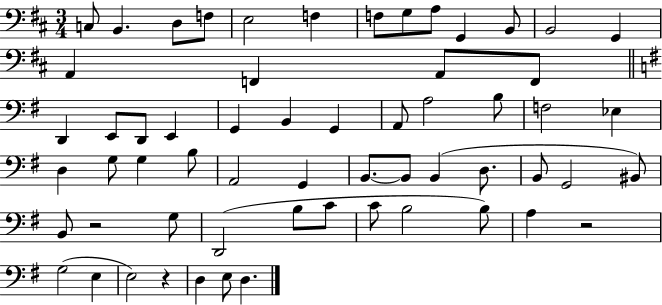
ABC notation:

X:1
T:
M:3/4
L:1/8
K:D clef=bass
=C, B,,3 D, =F, | E,4 =F,2 | =F, G, A, G,,2 B,, | B,,4 G,,2 |
A,,2 =F,,2 A,, =F,, ||
K:G clef=bass
D,,2 E,, D,, E,,2 | G,,2 B,,2 G,,2 | A,, A,4 B, | =F,4 _E,2 |
D,2 G, G,2 B, | A,,4 G,,2 | B,,3/2- B,, (B,,2 D,3/2 | B,, G,,4 ^B,,) |
B,, z4 G, | (D,,4 B, C | C B,4 B,) | A,2 z4 |
(G,4 E,2 | E,4) z2 | D,2 E, D,3 |]